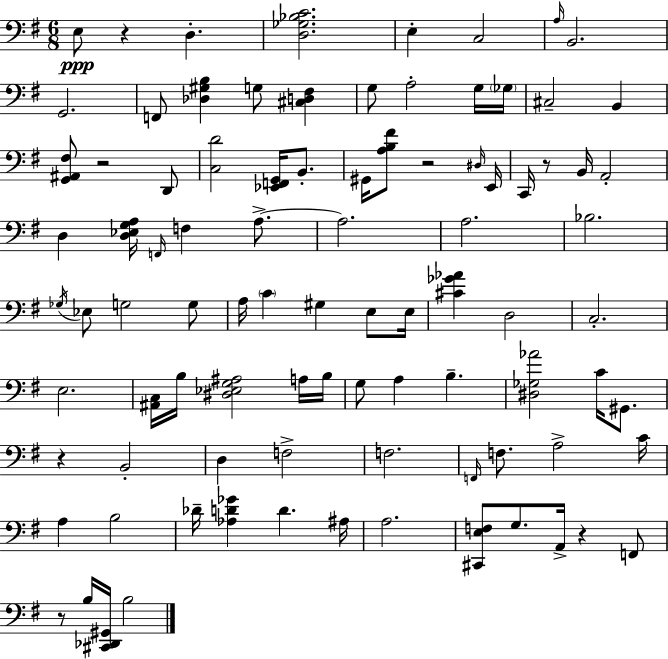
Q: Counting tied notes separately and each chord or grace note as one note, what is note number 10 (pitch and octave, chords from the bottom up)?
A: [Db3,G#3,B3]